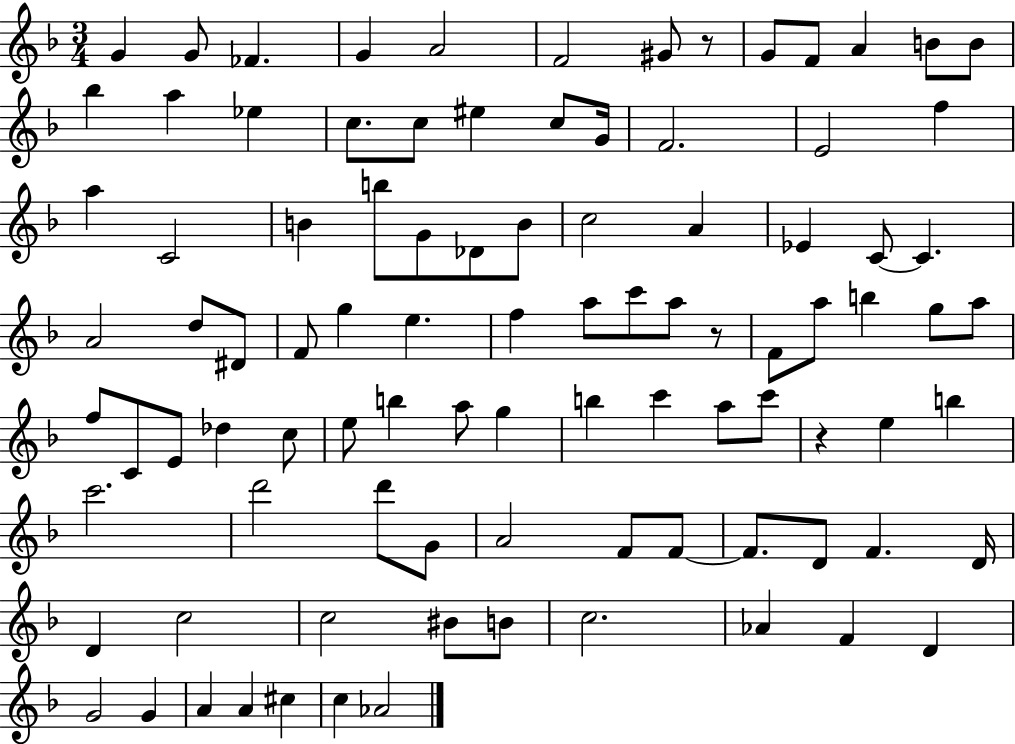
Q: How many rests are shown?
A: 3